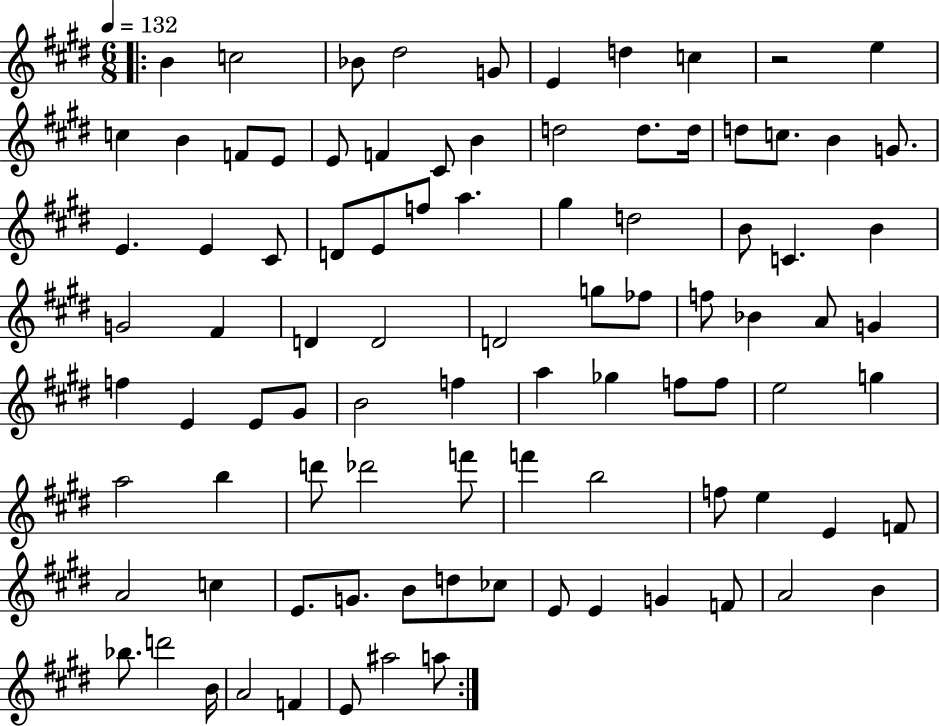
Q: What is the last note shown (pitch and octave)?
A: A5